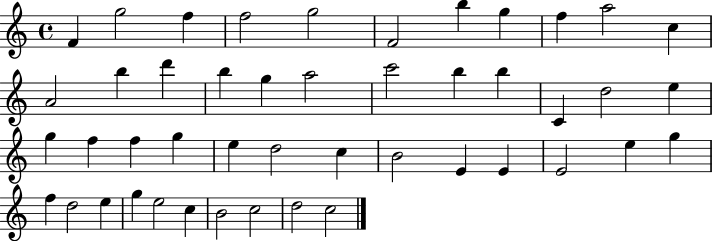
X:1
T:
M:C
L:1/8
K:C
F2 g4 f2 | f4 g4 | F4 b2 g2 | f2 a4 c2 |
A4 b2 d'2 | b2 g2 a4 | c'4 b2 b2 | C2 d4 e2 |
g2 f2 f2 g2 | e2 d4 c2 | B4 E2 E2 | E4 e2 g2 |
f2 d4 e2 | g2 e4 c2 | B4 c4 | d4 c4 |]